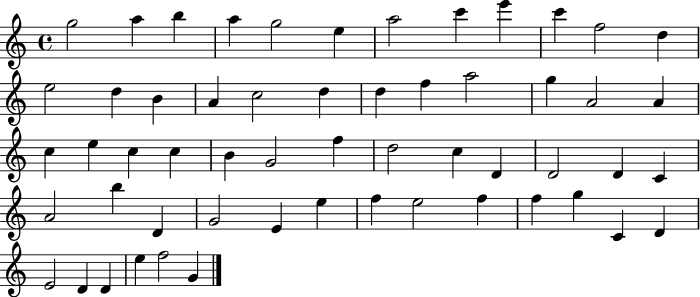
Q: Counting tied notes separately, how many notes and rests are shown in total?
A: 56